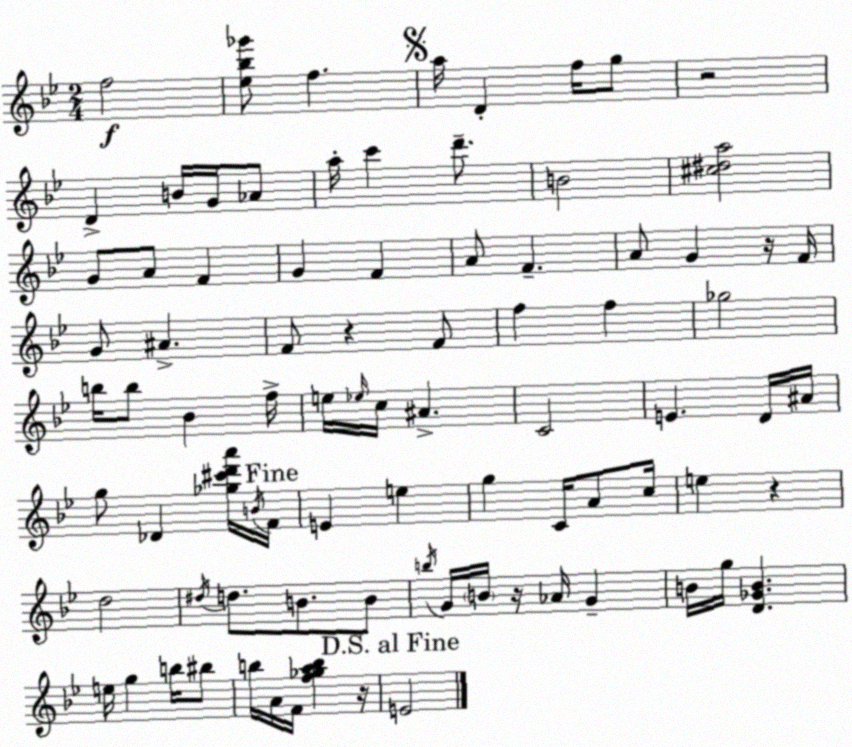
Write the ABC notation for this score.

X:1
T:
M:2/4
L:1/8
K:Gm
!f!f4 | [eb_g'] f3 !segno!| a/2 .D2 f/2 g | z4 |
!accent!D2 =B/2 G/2 _A | .a/2 c'2 !tenuto!d'3/2 | =B4 | [^c^da]4 |
G A F2 | G2 F2 | A !tenuto!F3 | A G2 z/2 F/2 |
G !accent!^A3 | F z2 F | f2 f2 | _g4 |
=b/2 =b _B2 !accent!f/2 | =e/2 {_e/2} c/2 !accent!^A3 | C4 | =E3 D/2 ^A/2 |
g _D2 [_g^c'=d'a']/2 {/=B/2} F/2 "^Fine"| =E2 =e2 | g2 C/2 A c/2 | =e2 z2 |
d4 | {/^d/2} =d3/2 =B3/2 =B | {/=b/2} G/2 =B/2 z/2 _A/2 !tenuto!G2 | =B/2 g/2 [D_G=B]3 |
=e/2 g2 =b/2 ^b | =b/2 A/2 F/2 [f_ga=b]2 z/2 | =E4 "^D.S. al Fine"|]